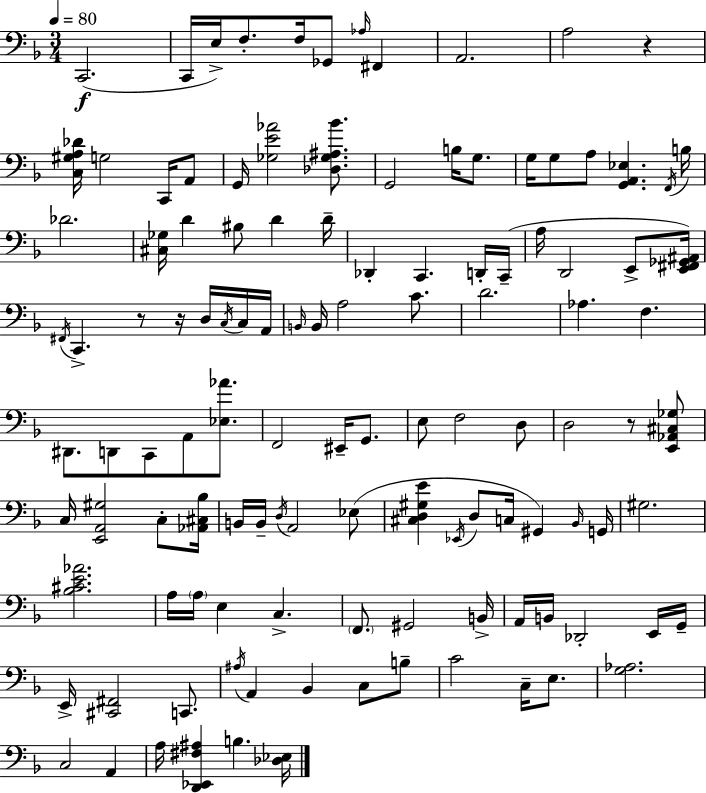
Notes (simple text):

C2/h. C2/s E3/s F3/e. F3/s Gb2/e {Ab3/s} F#2/q A2/h. A3/h R/q [C3,G#3,A3,Db4]/s G3/h C2/s A2/e G2/s [Gb3,E4,Ab4]/h [Db3,Gb3,A#3,Bb4]/e. G2/h B3/s G3/e. G3/s G3/e A3/e [G2,A2,Eb3]/q. {F2/s} B3/s Db4/h. [C#3,Gb3]/s D4/q B#3/e D4/q D4/s Db2/q C2/q. D2/s C2/s A3/s D2/h E2/e [E2,F#2,Gb2,A#2]/s {F#2/s} C2/q. R/e R/s D3/s {C3/s} C3/s A2/s {B2/s} B2/s A3/h C4/e. D4/h. Ab3/q. F3/q. D#2/e. D2/e C2/e A2/e [Eb3,Ab4]/e. F2/h E#2/s G2/e. E3/e F3/h D3/e D3/h R/e [E2,Ab2,C#3,Gb3]/e C3/s [E2,A2,G#3]/h C3/e [Ab2,C#3,Bb3]/s B2/s B2/s {D3/s} A2/h Eb3/e [C#3,D3,G#3,E4]/q {Eb2/s} D3/e C3/s G#2/q {Bb2/s} G2/s G#3/h. [Bb3,C#4,E4,Ab4]/h. A3/s A3/s E3/q C3/q. F2/e. G#2/h B2/s A2/s B2/s Db2/h E2/s G2/s E2/s [C#2,F#2]/h C2/e. {A#3/s} A2/q Bb2/q C3/e B3/e C4/h C3/s E3/e. [G3,Ab3]/h. C3/h A2/q A3/s [D2,Eb2,F#3,A#3]/q B3/q. [Db3,Eb3]/s